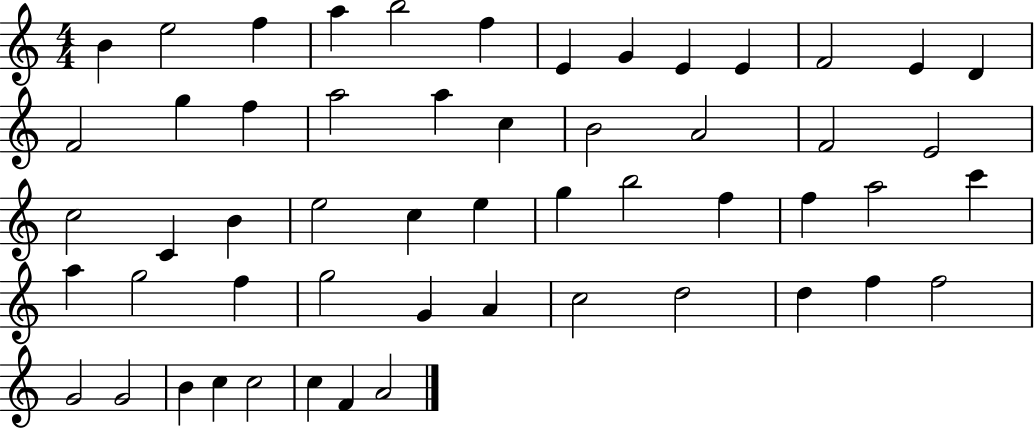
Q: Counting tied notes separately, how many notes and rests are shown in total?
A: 54